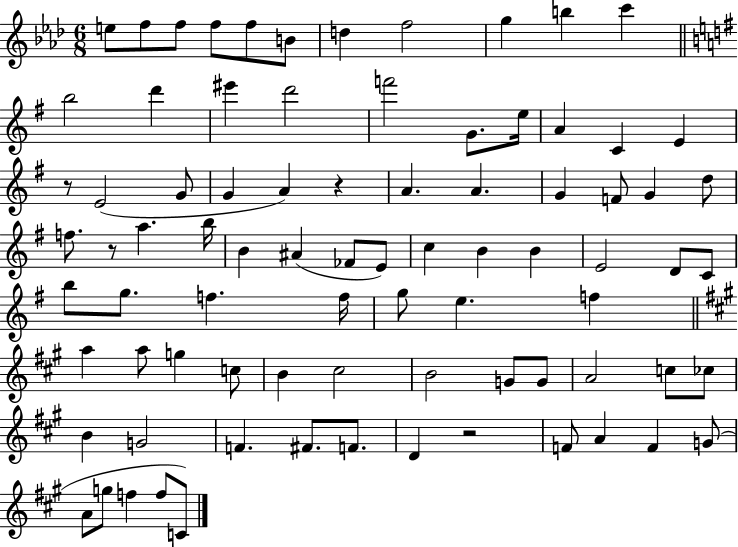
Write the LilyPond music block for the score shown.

{
  \clef treble
  \numericTimeSignature
  \time 6/8
  \key aes \major
  e''8 f''8 f''8 f''8 f''8 b'8 | d''4 f''2 | g''4 b''4 c'''4 | \bar "||" \break \key g \major b''2 d'''4 | eis'''4 d'''2 | f'''2 g'8. e''16 | a'4 c'4 e'4 | \break r8 e'2( g'8 | g'4 a'4) r4 | a'4. a'4. | g'4 f'8 g'4 d''8 | \break f''8. r8 a''4. b''16 | b'4 ais'4( fes'8 e'8) | c''4 b'4 b'4 | e'2 d'8 c'8 | \break b''8 g''8. f''4. f''16 | g''8 e''4. f''4 | \bar "||" \break \key a \major a''4 a''8 g''4 c''8 | b'4 cis''2 | b'2 g'8 g'8 | a'2 c''8 ces''8 | \break b'4 g'2 | f'4. fis'8. f'8. | d'4 r2 | f'8 a'4 f'4 g'8( | \break a'8 g''8 f''4 f''8 c'8) | \bar "|."
}